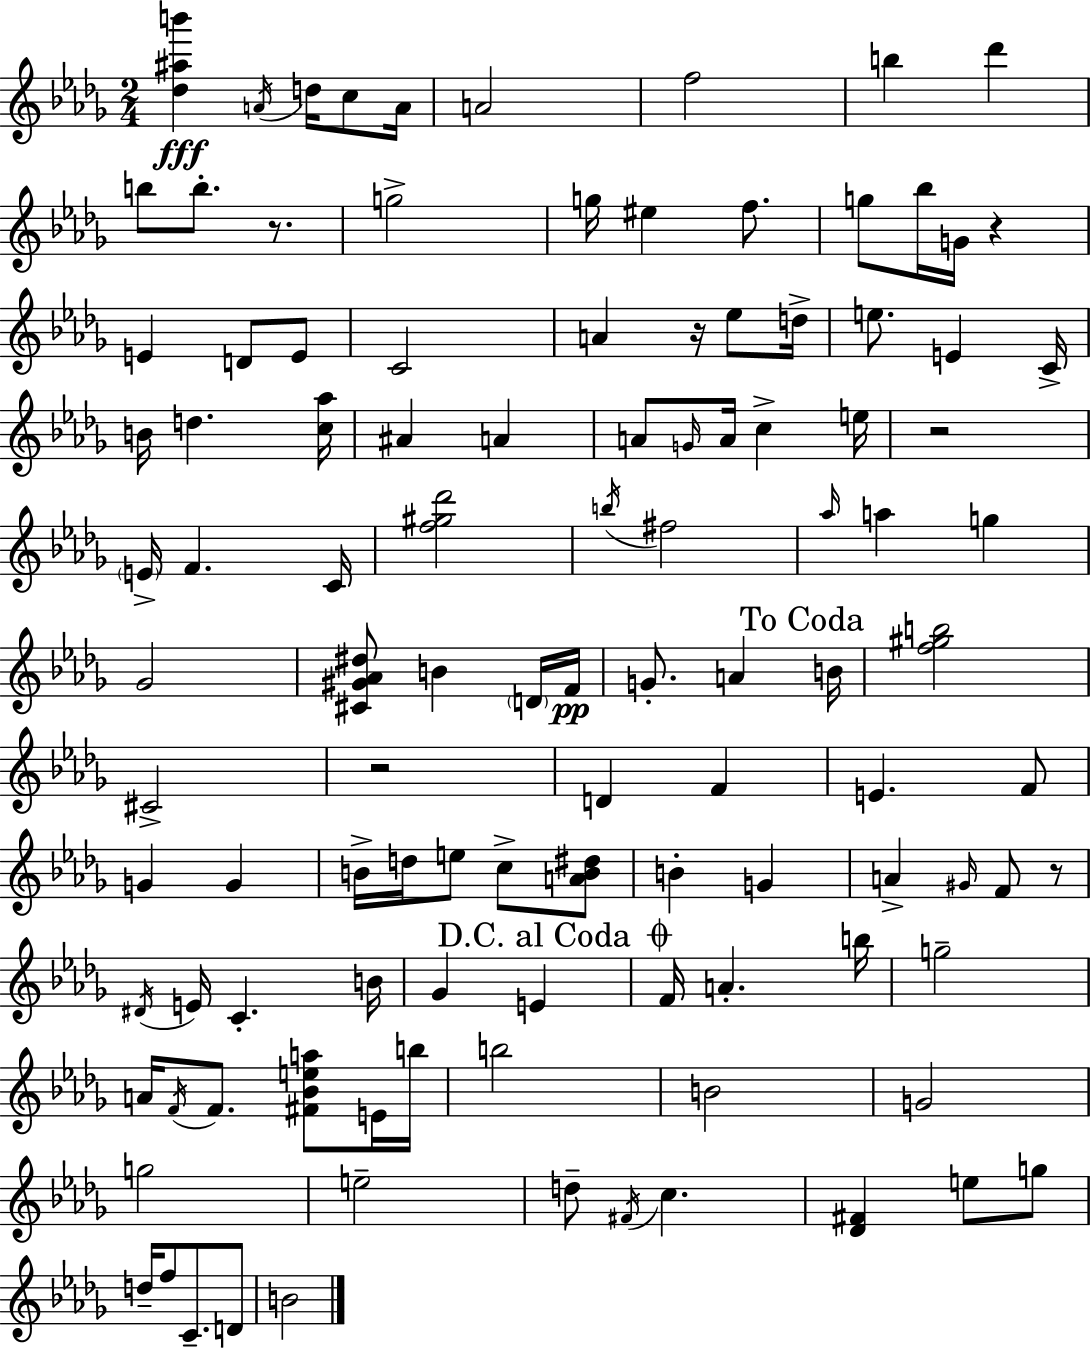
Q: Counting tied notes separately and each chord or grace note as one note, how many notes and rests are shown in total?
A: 111